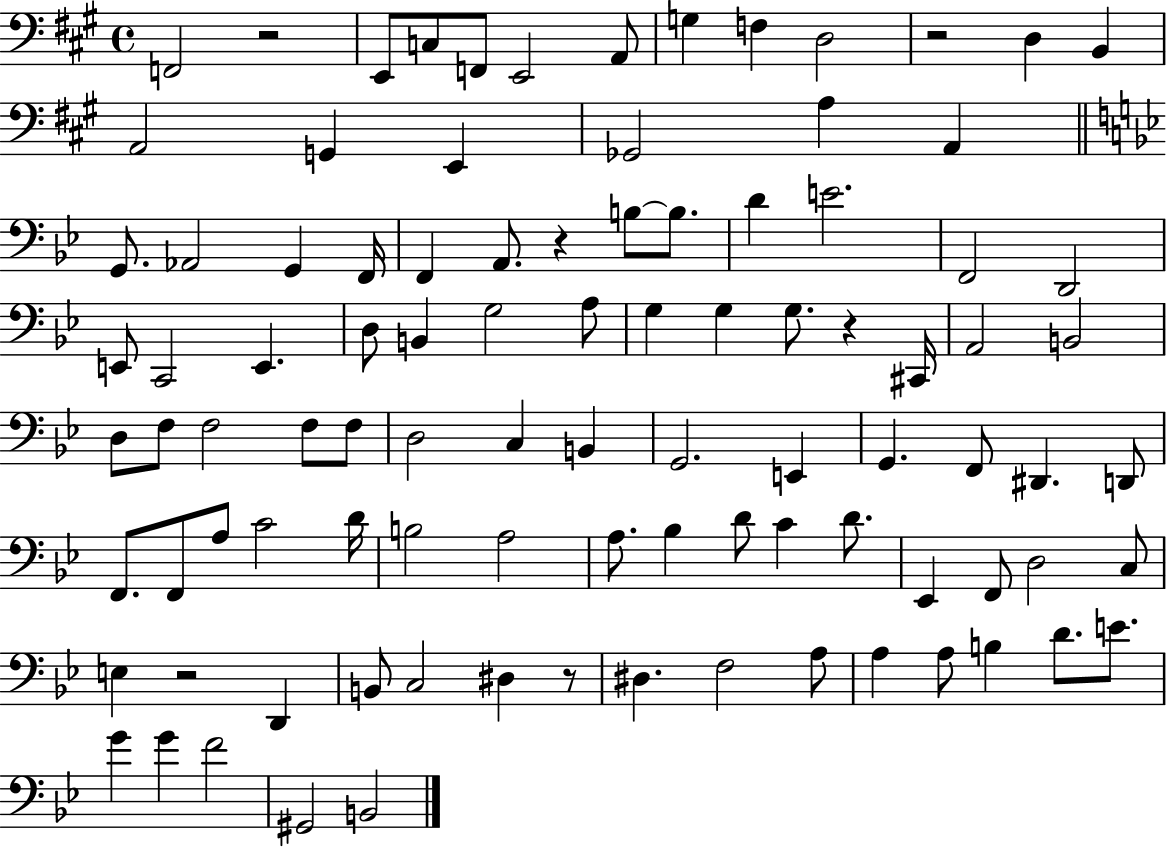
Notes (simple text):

F2/h R/h E2/e C3/e F2/e E2/h A2/e G3/q F3/q D3/h R/h D3/q B2/q A2/h G2/q E2/q Gb2/h A3/q A2/q G2/e. Ab2/h G2/q F2/s F2/q A2/e. R/q B3/e B3/e. D4/q E4/h. F2/h D2/h E2/e C2/h E2/q. D3/e B2/q G3/h A3/e G3/q G3/q G3/e. R/q C#2/s A2/h B2/h D3/e F3/e F3/h F3/e F3/e D3/h C3/q B2/q G2/h. E2/q G2/q. F2/e D#2/q. D2/e F2/e. F2/e A3/e C4/h D4/s B3/h A3/h A3/e. Bb3/q D4/e C4/q D4/e. Eb2/q F2/e D3/h C3/e E3/q R/h D2/q B2/e C3/h D#3/q R/e D#3/q. F3/h A3/e A3/q A3/e B3/q D4/e. E4/e. G4/q G4/q F4/h G#2/h B2/h